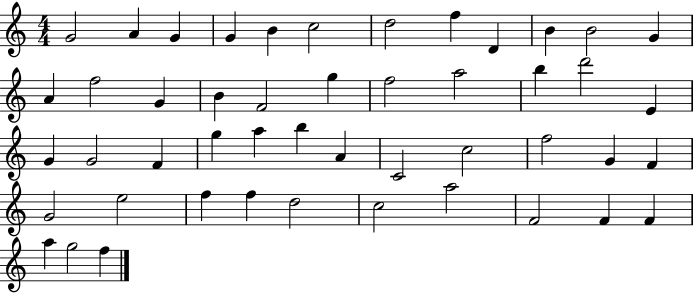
G4/h A4/q G4/q G4/q B4/q C5/h D5/h F5/q D4/q B4/q B4/h G4/q A4/q F5/h G4/q B4/q F4/h G5/q F5/h A5/h B5/q D6/h E4/q G4/q G4/h F4/q G5/q A5/q B5/q A4/q C4/h C5/h F5/h G4/q F4/q G4/h E5/h F5/q F5/q D5/h C5/h A5/h F4/h F4/q F4/q A5/q G5/h F5/q